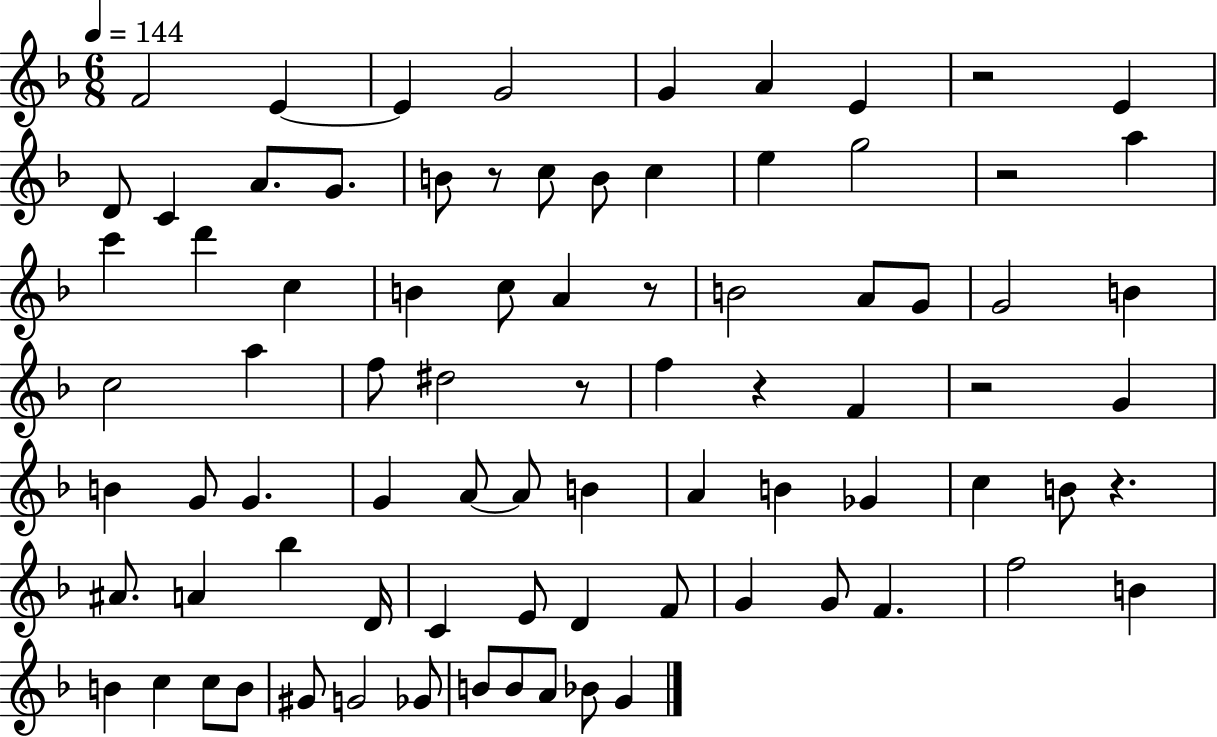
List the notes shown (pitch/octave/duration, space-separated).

F4/h E4/q E4/q G4/h G4/q A4/q E4/q R/h E4/q D4/e C4/q A4/e. G4/e. B4/e R/e C5/e B4/e C5/q E5/q G5/h R/h A5/q C6/q D6/q C5/q B4/q C5/e A4/q R/e B4/h A4/e G4/e G4/h B4/q C5/h A5/q F5/e D#5/h R/e F5/q R/q F4/q R/h G4/q B4/q G4/e G4/q. G4/q A4/e A4/e B4/q A4/q B4/q Gb4/q C5/q B4/e R/q. A#4/e. A4/q Bb5/q D4/s C4/q E4/e D4/q F4/e G4/q G4/e F4/q. F5/h B4/q B4/q C5/q C5/e B4/e G#4/e G4/h Gb4/e B4/e B4/e A4/e Bb4/e G4/q